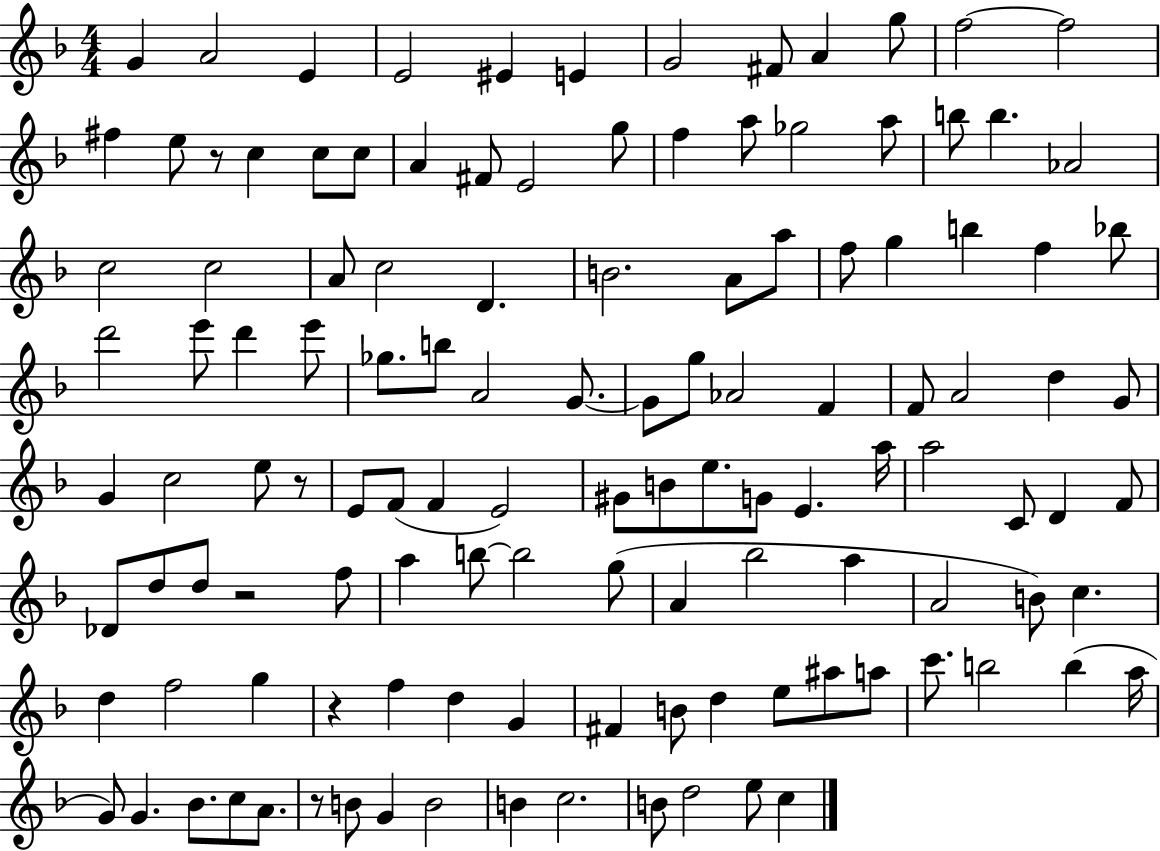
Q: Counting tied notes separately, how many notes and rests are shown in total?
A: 123